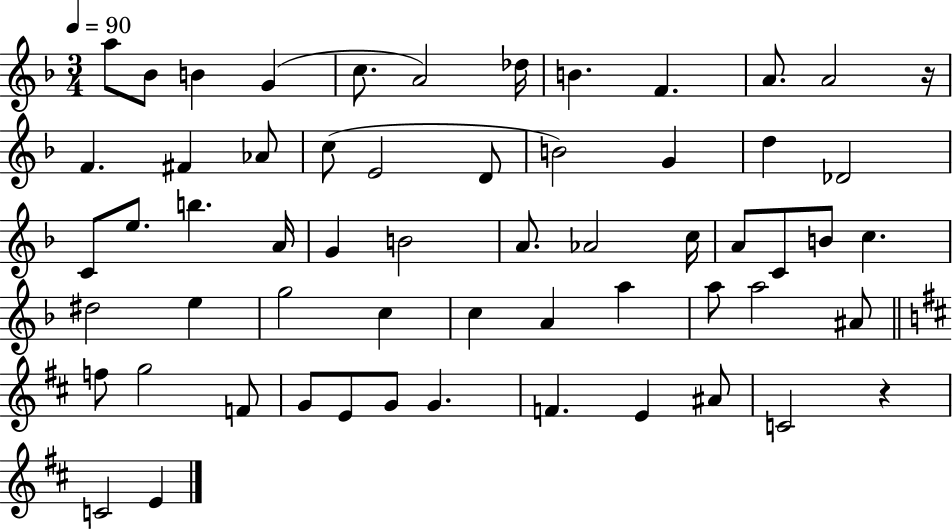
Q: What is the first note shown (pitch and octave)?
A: A5